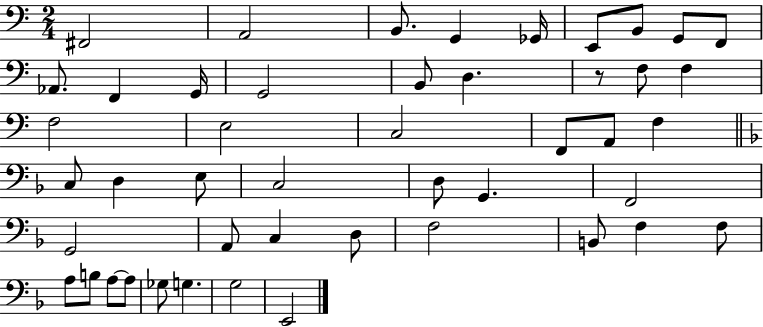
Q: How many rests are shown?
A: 1